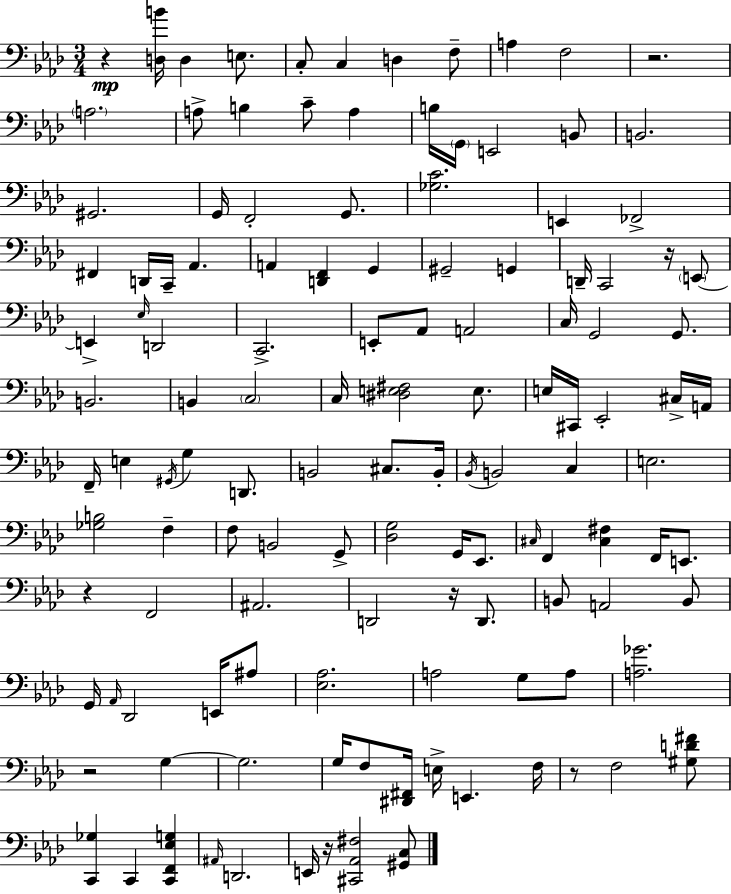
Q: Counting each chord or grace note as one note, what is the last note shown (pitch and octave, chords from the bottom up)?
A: [G#2,C3]